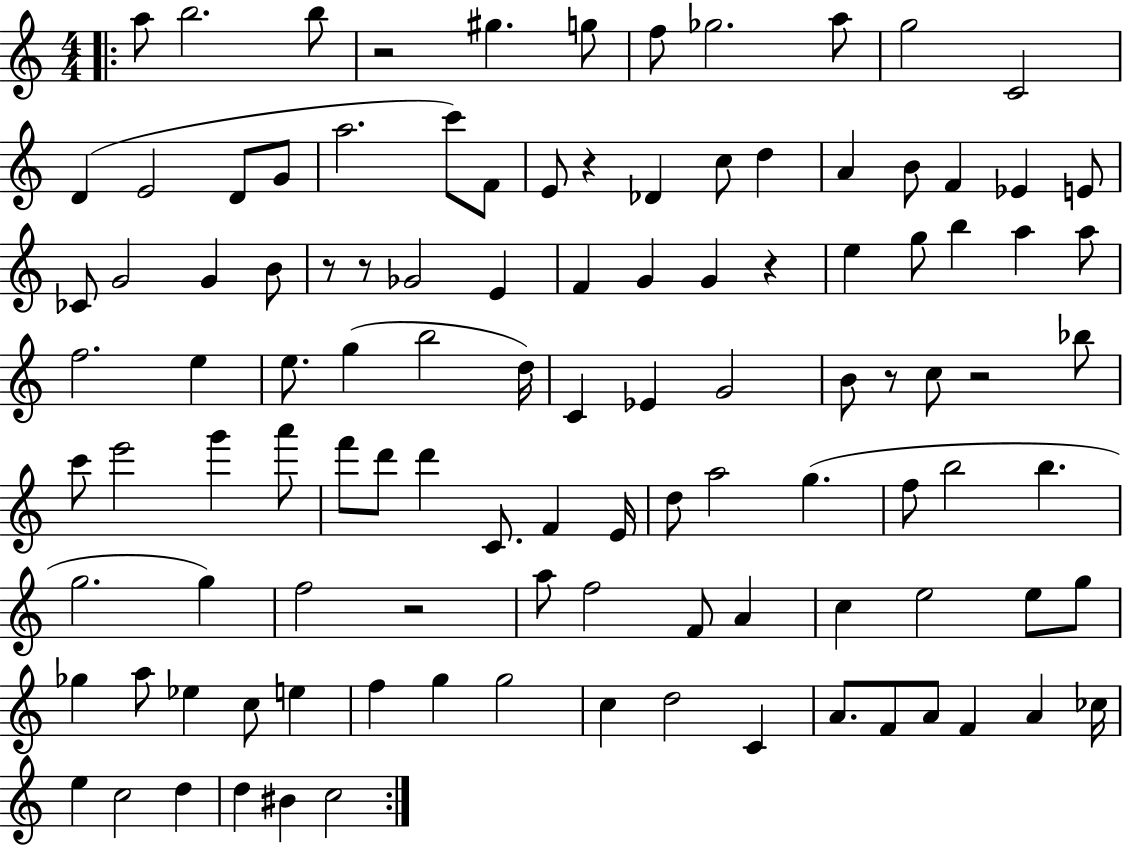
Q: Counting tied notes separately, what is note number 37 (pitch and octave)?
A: G5